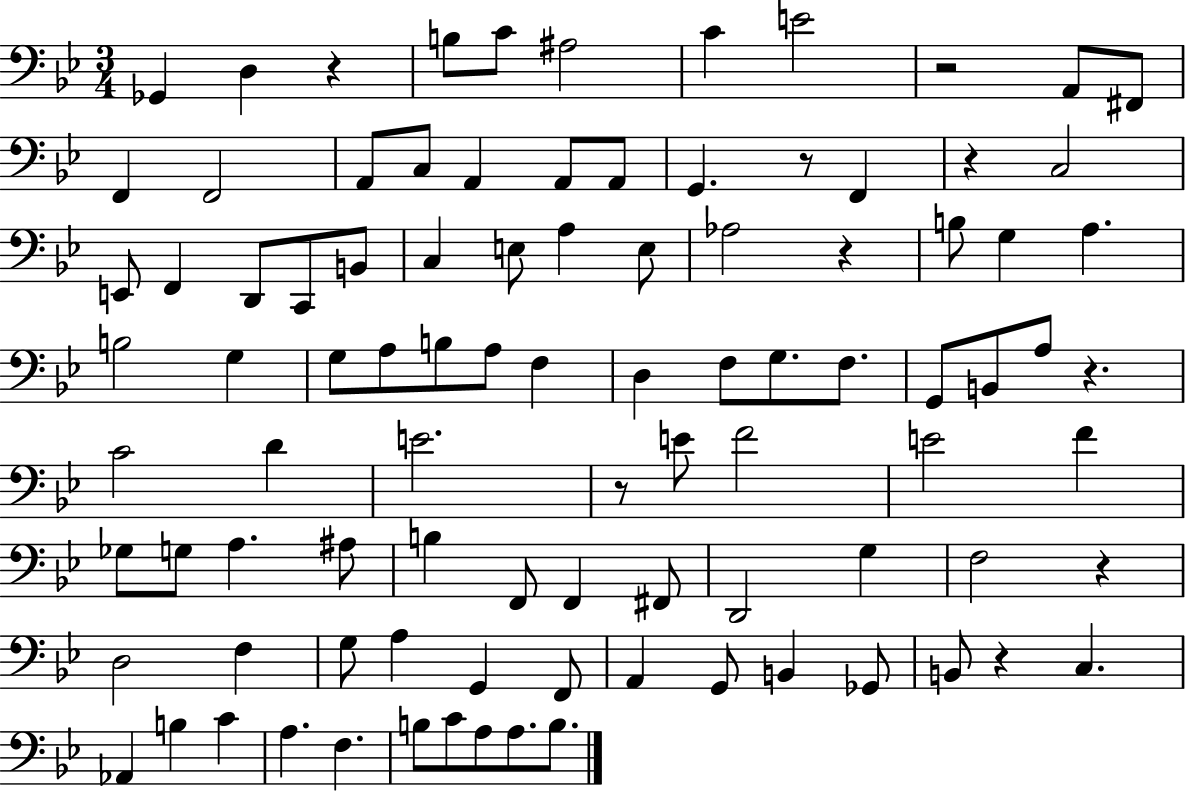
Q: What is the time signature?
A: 3/4